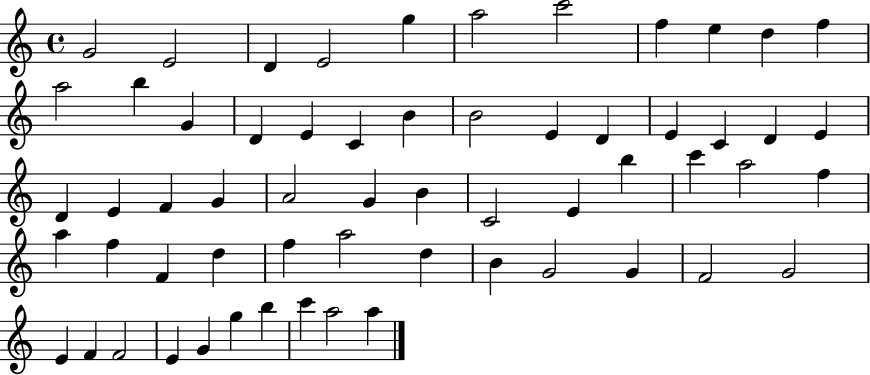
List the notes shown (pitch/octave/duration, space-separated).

G4/h E4/h D4/q E4/h G5/q A5/h C6/h F5/q E5/q D5/q F5/q A5/h B5/q G4/q D4/q E4/q C4/q B4/q B4/h E4/q D4/q E4/q C4/q D4/q E4/q D4/q E4/q F4/q G4/q A4/h G4/q B4/q C4/h E4/q B5/q C6/q A5/h F5/q A5/q F5/q F4/q D5/q F5/q A5/h D5/q B4/q G4/h G4/q F4/h G4/h E4/q F4/q F4/h E4/q G4/q G5/q B5/q C6/q A5/h A5/q